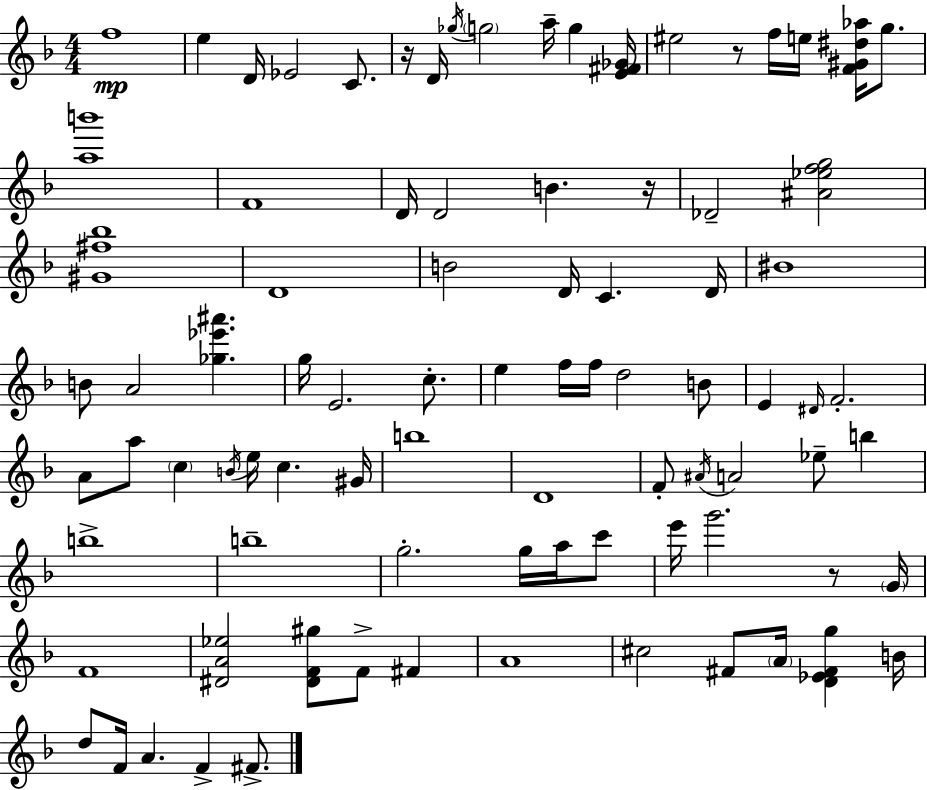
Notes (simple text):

F5/w E5/q D4/s Eb4/h C4/e. R/s D4/s {Gb5/s} G5/h A5/s G5/q [E4,F#4,Gb4]/s E#5/h R/e F5/s E5/s [F4,G#4,D#5,Ab5]/s G5/e. [A5,B6]/w F4/w D4/s D4/h B4/q. R/s Db4/h [A#4,Eb5,F5,G5]/h [G#4,F#5,Bb5]/w D4/w B4/h D4/s C4/q. D4/s B#4/w B4/e A4/h [Gb5,Eb6,A#6]/q. G5/s E4/h. C5/e. E5/q F5/s F5/s D5/h B4/e E4/q {D#4/s} F4/h. A4/e A5/e C5/q {B4/s} E5/s C5/q. G#4/s B5/w D4/w F4/e {A#4/s} A4/h Eb5/e B5/q B5/w B5/w G5/h. G5/s A5/s C6/e E6/s G6/h. R/e G4/s F4/w [D#4,A4,Eb5]/h [D#4,F4,G#5]/e F4/e F#4/q A4/w C#5/h F#4/e A4/s [D4,Eb4,F#4,G5]/q B4/s D5/e F4/s A4/q. F4/q F#4/e.